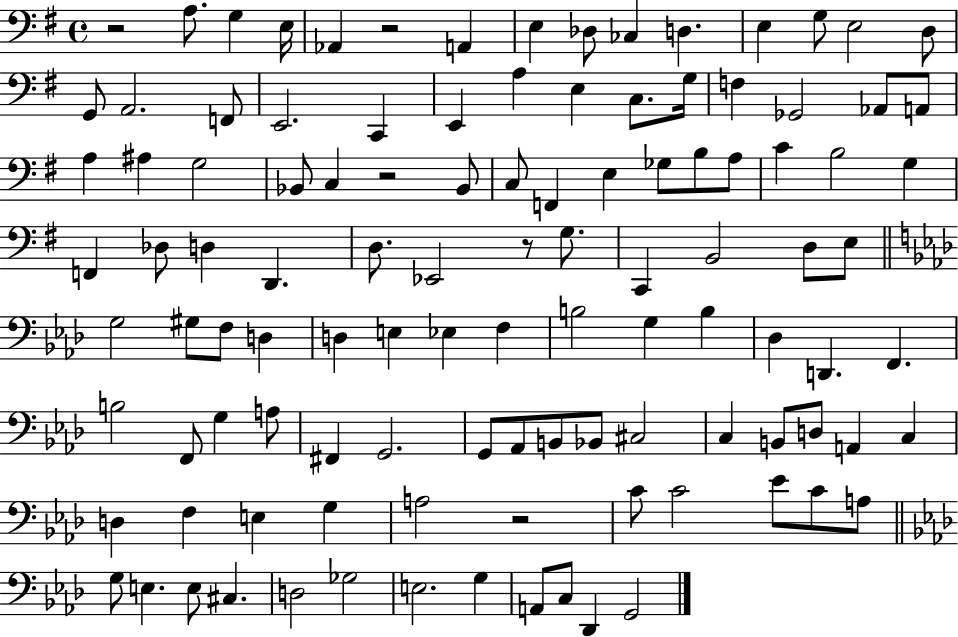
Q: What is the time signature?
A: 4/4